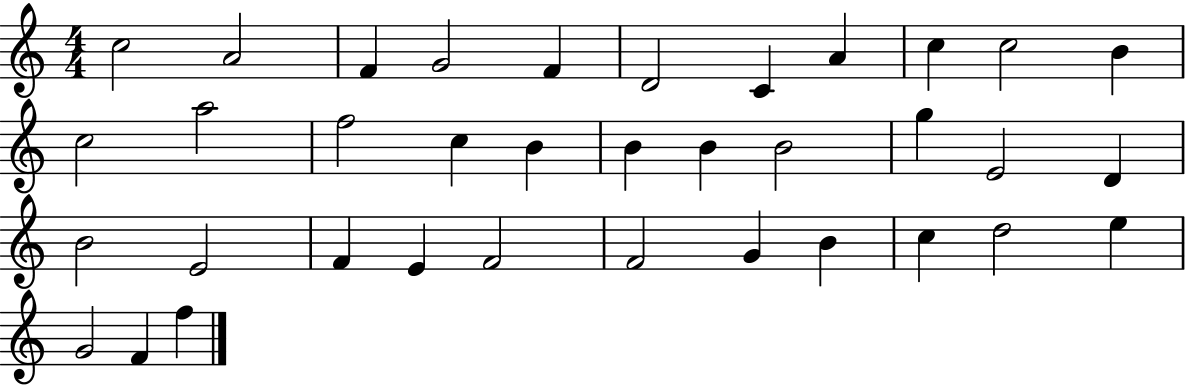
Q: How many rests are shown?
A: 0